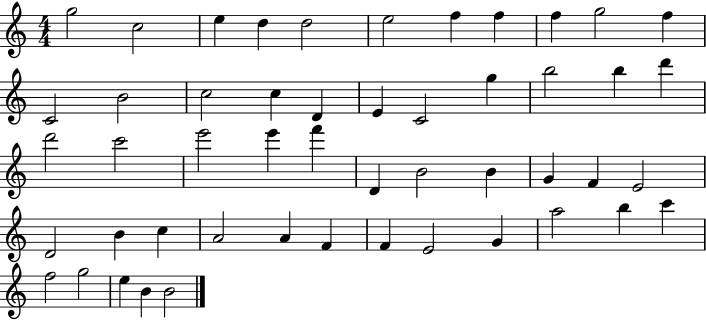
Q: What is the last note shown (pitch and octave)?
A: B4